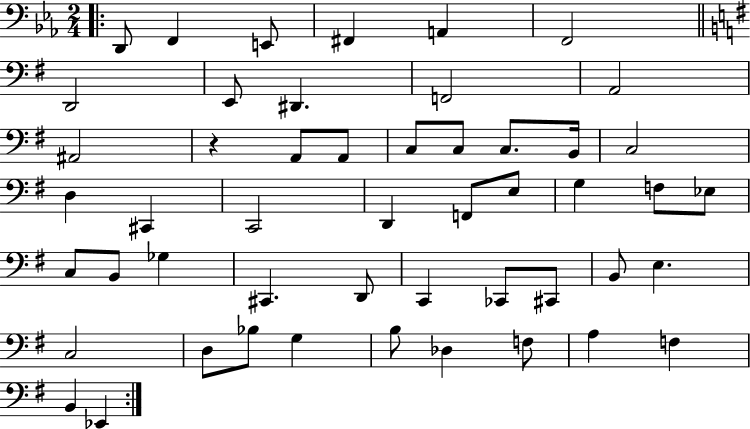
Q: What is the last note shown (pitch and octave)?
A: Eb2